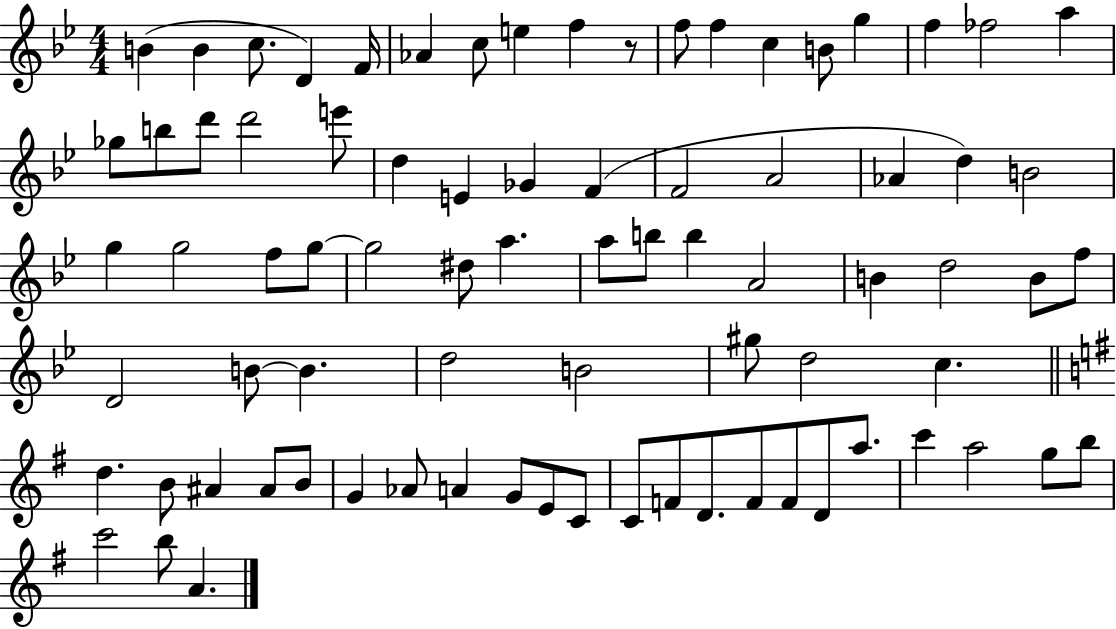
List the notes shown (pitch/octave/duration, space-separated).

B4/q B4/q C5/e. D4/q F4/s Ab4/q C5/e E5/q F5/q R/e F5/e F5/q C5/q B4/e G5/q F5/q Fb5/h A5/q Gb5/e B5/e D6/e D6/h E6/e D5/q E4/q Gb4/q F4/q F4/h A4/h Ab4/q D5/q B4/h G5/q G5/h F5/e G5/e G5/h D#5/e A5/q. A5/e B5/e B5/q A4/h B4/q D5/h B4/e F5/e D4/h B4/e B4/q. D5/h B4/h G#5/e D5/h C5/q. D5/q. B4/e A#4/q A#4/e B4/e G4/q Ab4/e A4/q G4/e E4/e C4/e C4/e F4/e D4/e. F4/e F4/e D4/e A5/e. C6/q A5/h G5/e B5/e C6/h B5/e A4/q.